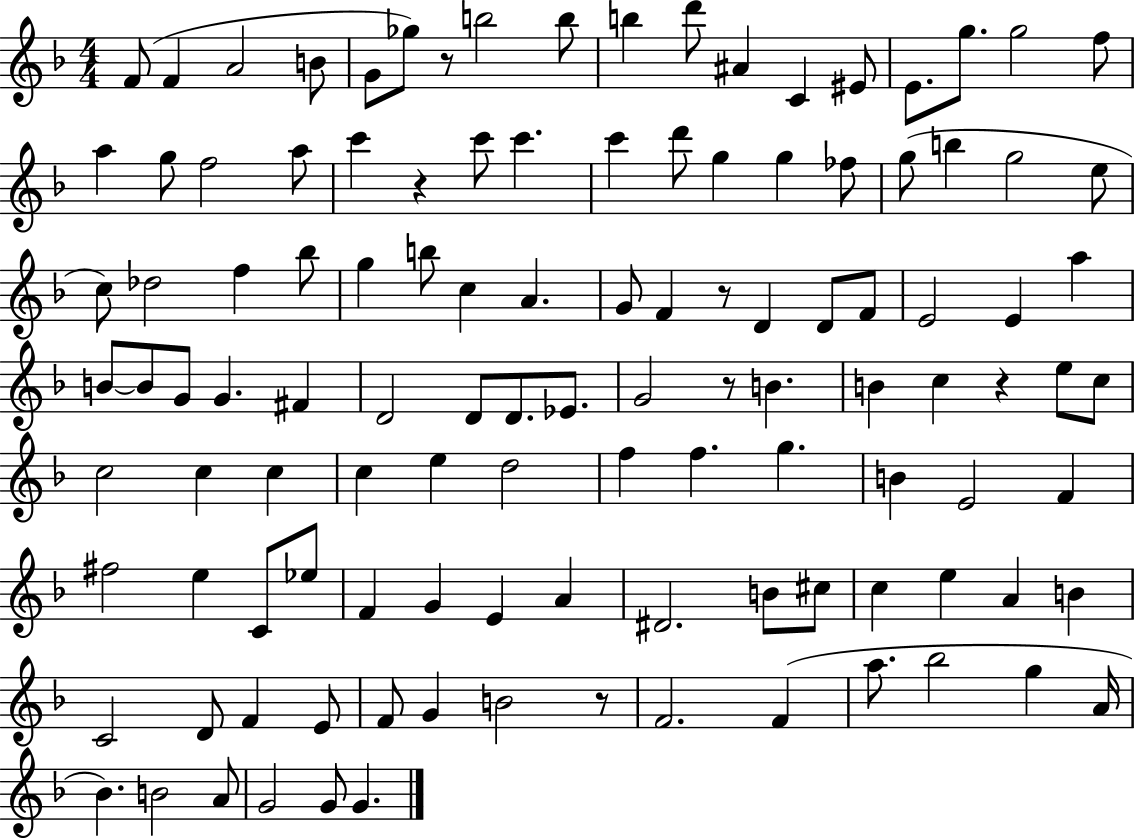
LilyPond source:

{
  \clef treble
  \numericTimeSignature
  \time 4/4
  \key f \major
  f'8( f'4 a'2 b'8 | g'8 ges''8) r8 b''2 b''8 | b''4 d'''8 ais'4 c'4 eis'8 | e'8. g''8. g''2 f''8 | \break a''4 g''8 f''2 a''8 | c'''4 r4 c'''8 c'''4. | c'''4 d'''8 g''4 g''4 fes''8 | g''8( b''4 g''2 e''8 | \break c''8) des''2 f''4 bes''8 | g''4 b''8 c''4 a'4. | g'8 f'4 r8 d'4 d'8 f'8 | e'2 e'4 a''4 | \break b'8~ b'8 g'8 g'4. fis'4 | d'2 d'8 d'8. ees'8. | g'2 r8 b'4. | b'4 c''4 r4 e''8 c''8 | \break c''2 c''4 c''4 | c''4 e''4 d''2 | f''4 f''4. g''4. | b'4 e'2 f'4 | \break fis''2 e''4 c'8 ees''8 | f'4 g'4 e'4 a'4 | dis'2. b'8 cis''8 | c''4 e''4 a'4 b'4 | \break c'2 d'8 f'4 e'8 | f'8 g'4 b'2 r8 | f'2. f'4( | a''8. bes''2 g''4 a'16 | \break bes'4.) b'2 a'8 | g'2 g'8 g'4. | \bar "|."
}